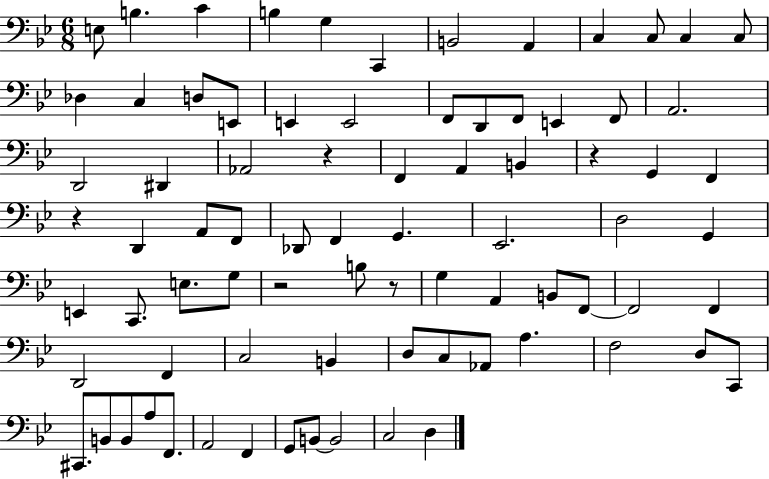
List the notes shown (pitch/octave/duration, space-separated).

E3/e B3/q. C4/q B3/q G3/q C2/q B2/h A2/q C3/q C3/e C3/q C3/e Db3/q C3/q D3/e E2/e E2/q E2/h F2/e D2/e F2/e E2/q F2/e A2/h. D2/h D#2/q Ab2/h R/q F2/q A2/q B2/q R/q G2/q F2/q R/q D2/q A2/e F2/e Db2/e F2/q G2/q. Eb2/h. D3/h G2/q E2/q C2/e. E3/e. G3/e R/h B3/e R/e G3/q A2/q B2/e F2/e F2/h F2/q D2/h F2/q C3/h B2/q D3/e C3/e Ab2/e A3/q. F3/h D3/e C2/e C#2/e. B2/e B2/e A3/e F2/e. A2/h F2/q G2/e B2/e B2/h C3/h D3/q